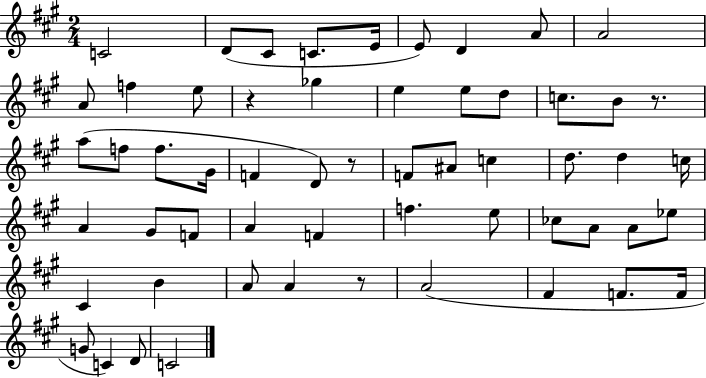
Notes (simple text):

C4/h D4/e C#4/e C4/e. E4/s E4/e D4/q A4/e A4/h A4/e F5/q E5/e R/q Gb5/q E5/q E5/e D5/e C5/e. B4/e R/e. A5/e F5/e F5/e. G#4/s F4/q D4/e R/e F4/e A#4/e C5/q D5/e. D5/q C5/s A4/q G#4/e F4/e A4/q F4/q F5/q. E5/e Cb5/e A4/e A4/e Eb5/e C#4/q B4/q A4/e A4/q R/e A4/h F#4/q F4/e. F4/s G4/e C4/q D4/e C4/h